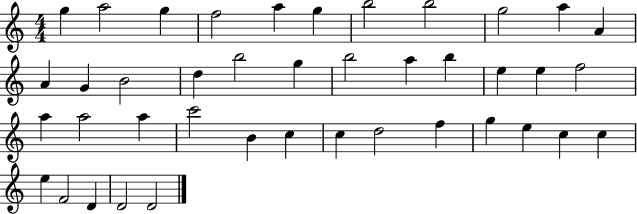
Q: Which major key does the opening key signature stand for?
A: C major